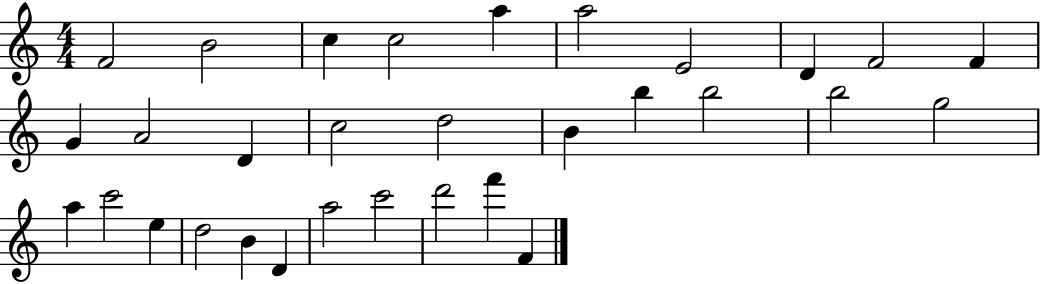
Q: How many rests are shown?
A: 0